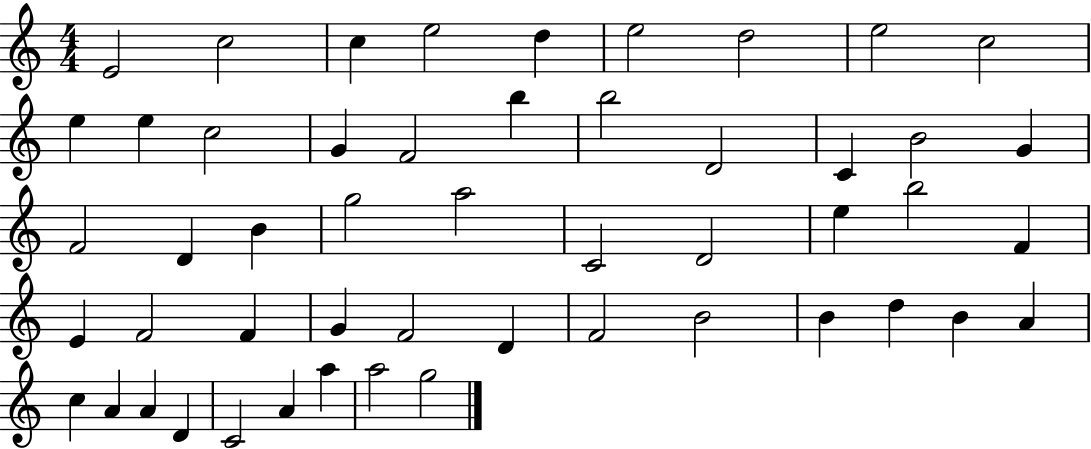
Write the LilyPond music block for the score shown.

{
  \clef treble
  \numericTimeSignature
  \time 4/4
  \key c \major
  e'2 c''2 | c''4 e''2 d''4 | e''2 d''2 | e''2 c''2 | \break e''4 e''4 c''2 | g'4 f'2 b''4 | b''2 d'2 | c'4 b'2 g'4 | \break f'2 d'4 b'4 | g''2 a''2 | c'2 d'2 | e''4 b''2 f'4 | \break e'4 f'2 f'4 | g'4 f'2 d'4 | f'2 b'2 | b'4 d''4 b'4 a'4 | \break c''4 a'4 a'4 d'4 | c'2 a'4 a''4 | a''2 g''2 | \bar "|."
}